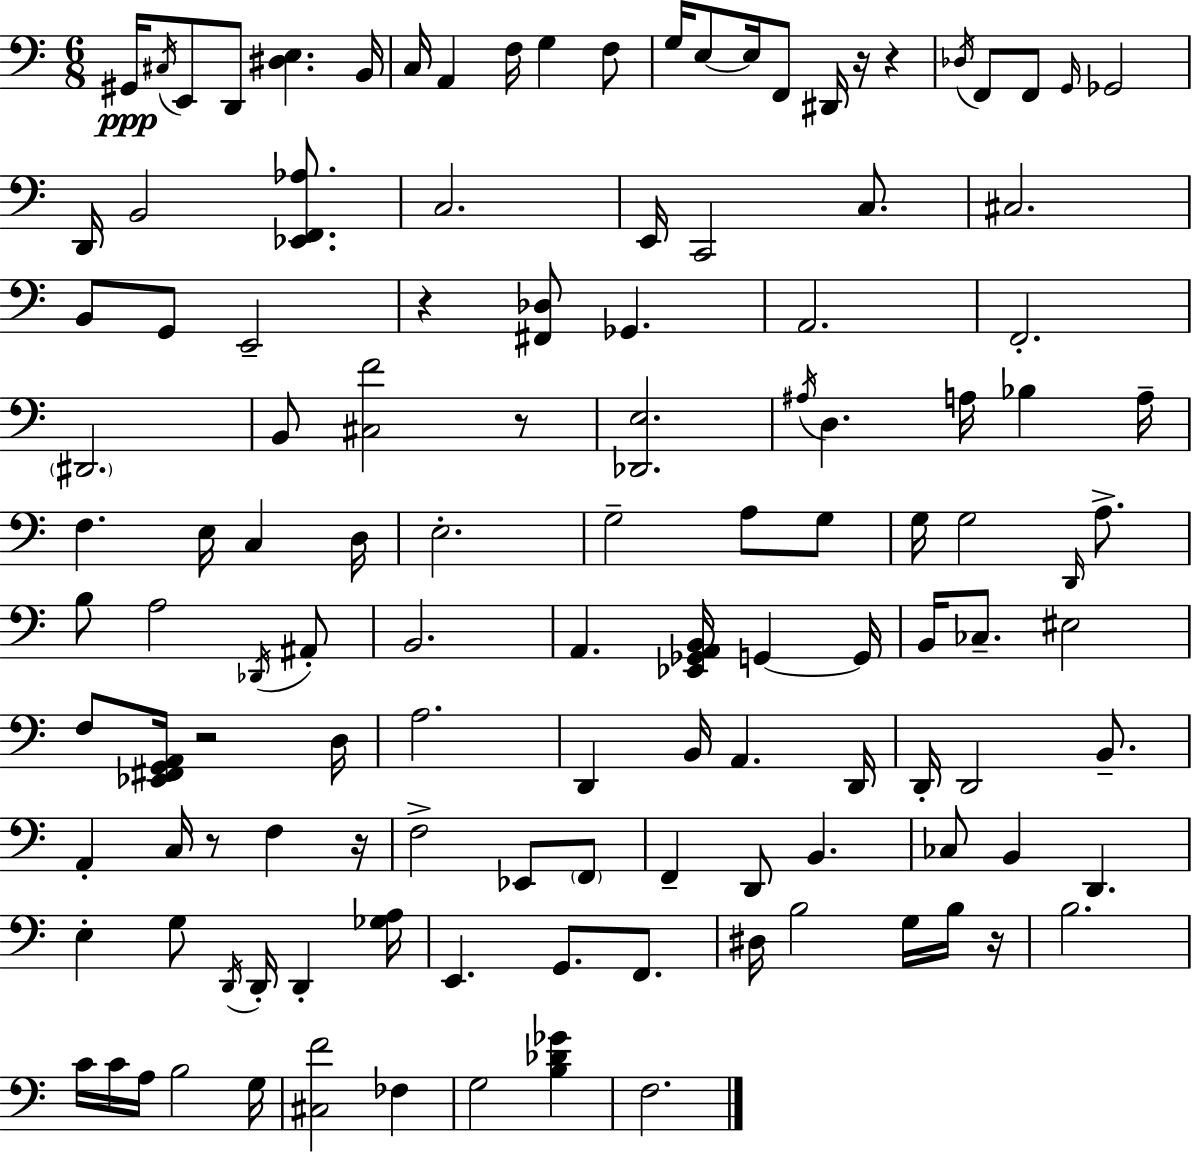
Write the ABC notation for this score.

X:1
T:
M:6/8
L:1/8
K:Am clef=bass
!ppp!^G,,/2 {/^C,/2} E,, D,, [^D,E,]3 B,,/2 | C,/2 A,,2 F,/2 G,2 F, | G,/2 E,- E,/2 F,, ^D,,/2 z/2 z2 | {/_D,/2} F,, F,, {G,,/2} _G,,4 |
D,,/2 B,,4 [_E,,F,,_A,]3/2 | C,6 | E,,/2 C,,4 C,3/2 | ^C,6 |
B,, G,, !tenuto!E,,4 | z2 [^F,,_D,] _G,,3 | A,,6 | .F,,6 |
^D,,6 | B,, [^C,F]4 z | [_D,,E,]6 | {/^A,/2} D,3 =A,/2 _B,2 !tenuto!=A,/2 |
F,3 E,/2 C,2 D,/2 | .E,6 | !tenuto!G,4 A, G, | G,/2 G,4 {D,,/2} !accent!A,3/2 |
B, A,4 {/_D,,/2} .^A,, | B,,6 | A,,3 [_E,,_G,,A,,B,,]/2 =G,,2- =G,,/2 | B,,/2 !tenuto!_C,3/2 ^E,4 |
F, [_E,,^F,,G,,A,,]/2 z4 D,/2 | A,6 | D,,2 B,,/2 A,,3 D,,/2 | .D,,/2 D,,4 !tenuto!B,,3/2 |
.A,,2 C,/2 z F,2 z/2 | !accent!F,4 _E,, F,, | !tenuto!F,,2 D,, B,,3 | _C, B,,2 D,,3 |
.E,2 G, {/D,,/2} .D,,/2 .D,,2 [_G,A,]/2 | E,,3 G,,3/2 F,,3/2 | ^D,/2 B,4 G,/2 B,/2 z/2 | B,6 |
C/2 C/2 A,/2 B,4 G,/2 | [^C,F]4 _F,2 | G,4 [B,_D_G]2 | F,6 |]